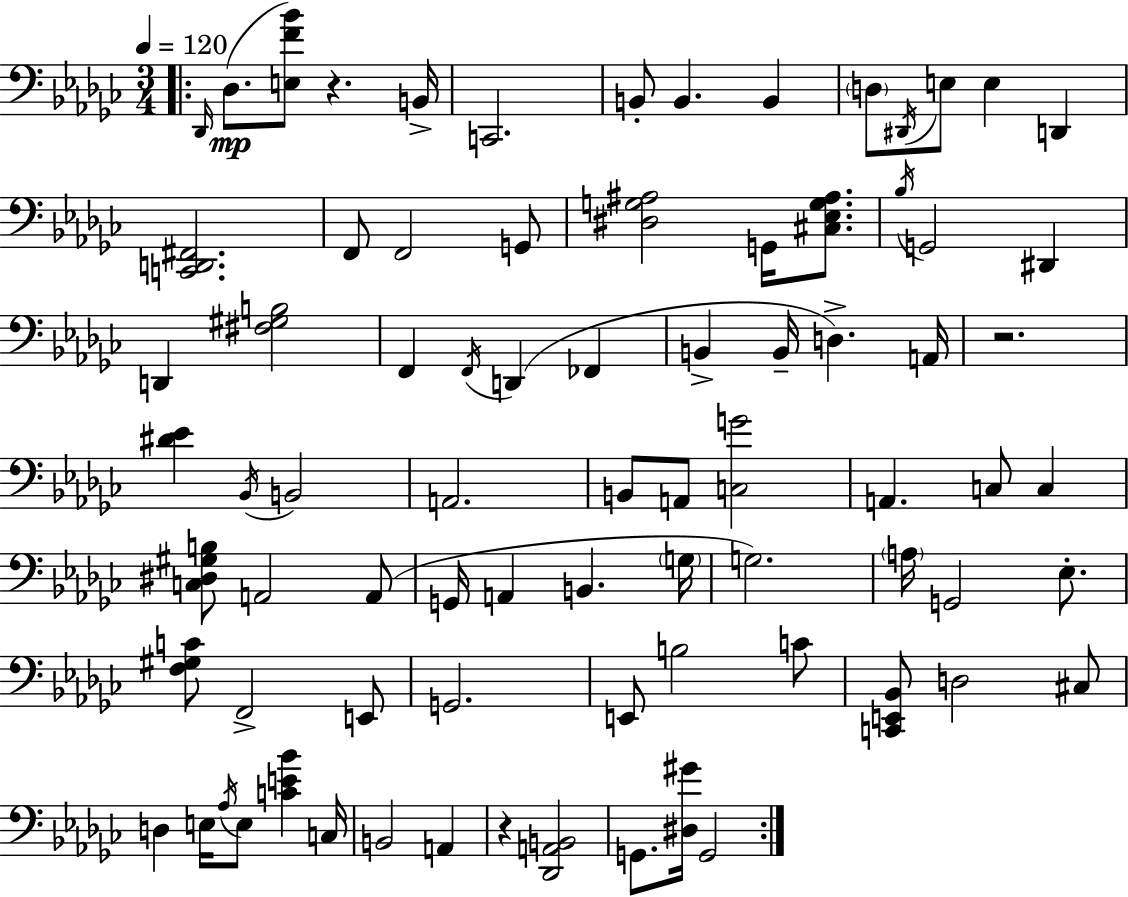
X:1
T:
M:3/4
L:1/8
Q:1/4=120
K:Ebm clef=bass
|: {D,,/2} (!mp!D,3/2 [=E,FB]) z3 !accent!=B,,/2 | =C,,6 | .=B,, =B,,3 =B,,2 | =D, {/^D,,/2} =E, =E,2 =D,,2 |
[=C,,=D,,^F,,]6 | F,, F,,4 =G,, | [^D,=G,^A,]4 =G,,/2 [^C,E,=G,^A,]3/2 | {/B,/2} =G,,4 ^D,,2 |
=D,,2 [^F,^G,=B,]4 | F,,2 {/F,,/2} (=D,,2 _F,,2 | !accent!=B,,2 !tenuto!=B,,/2 !accent!=D,3) =A,,/2 | z6 |
[^DE]2 {/B,,/2} =B,,4 | =A,,6 | =B,, =A,, [=C,=G]4 | =A,,3 =C, =C,2 |
[=C,^D,^G,=B,] =A,,4 (=A,, | =G,,/2 =A,,2 =B,,3 =G,/2 | =G,6) | =A,/2 =G,,4 .E,3/2 |
[F,^G,=C] !accent!F,,4 =E,, | =G,,6 | =E,, =B,4 =C | [=C,,=E,,B,,] =D,4 ^C, |
=D,2 =E,/2 {/A,/2} =E, [=C=EB]2 =C,/2 | =B,,4 =A,,2 | z2 [D,,=A,,=B,,]4 | =G,,3/2 [^D,^G]/2 =G,,4 :|